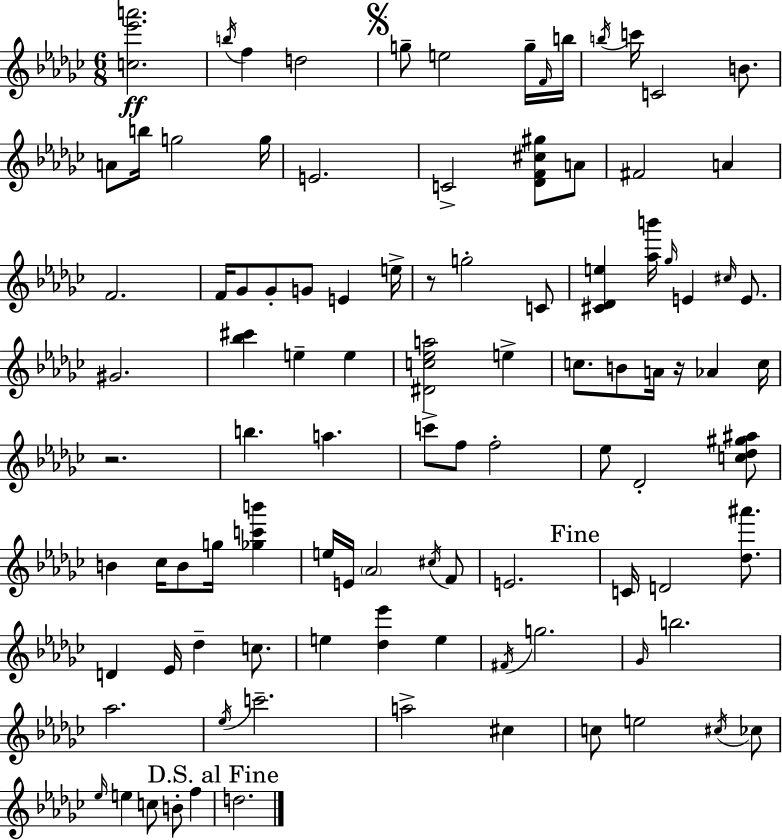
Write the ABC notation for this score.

X:1
T:
M:6/8
L:1/8
K:Ebm
!ff![=ce'=a']6 | {/=b/2} f2 =d4 !segno!| !tenuto!=g =e4 !tenuto!=g/2 {F/2} =b/2 | {/=b/2} =c'/2 =C4 =B3/2 |
=A =b/2 =g4 =g/2 | =E6 | !accent!=C4 [DF^c^g] =A | ^F4 =A2 |
F6 | F/2 G .G =G =E2 !accent!=e/2 | z .=g4 =C | [^CD=e]2 [a=b']/2 {g/2} =E2 {^c/2} =E3/2 |
^G6 | [b^c']2 !tenuto!=e2 =e2 | [^D=ce=a]4 !accent!=e2 | =c3/2 =B =A/2 z/2 _A2 =c/2 |
z6 | =b3 =a3 | !accent!=c' f .f4 | e .D4 [=cd^g^a] |
=B2 c/2 =B =g/2 [_g=c'=b']2 | =e/2 =E/2 A4 {/^c/2} F | =E6 "^Fine"| =C/2 =D4 [_d^a']3/2 |
=D2 E/2 !tenuto!_d2 =c3/2 | =e2 [d_e']2 =e2 | {/^F/2} =g6 | {G/2} =b6 |
a6 | {/e/2} !tenuto!=c'6 | !accent!=a4 ^c2 | =c =e4 {/^c/2} _c |
{e/2} =e2 =c .=B f2 | =d6 "^D.S. al Fine"|]